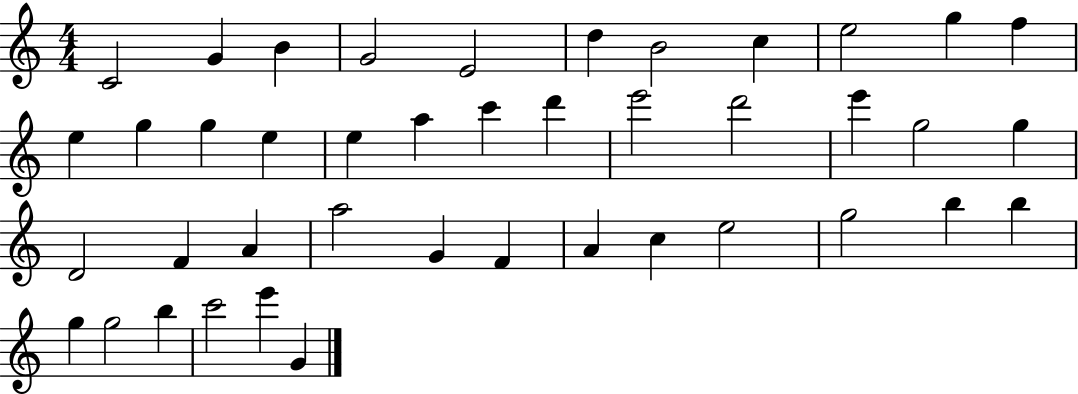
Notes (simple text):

C4/h G4/q B4/q G4/h E4/h D5/q B4/h C5/q E5/h G5/q F5/q E5/q G5/q G5/q E5/q E5/q A5/q C6/q D6/q E6/h D6/h E6/q G5/h G5/q D4/h F4/q A4/q A5/h G4/q F4/q A4/q C5/q E5/h G5/h B5/q B5/q G5/q G5/h B5/q C6/h E6/q G4/q